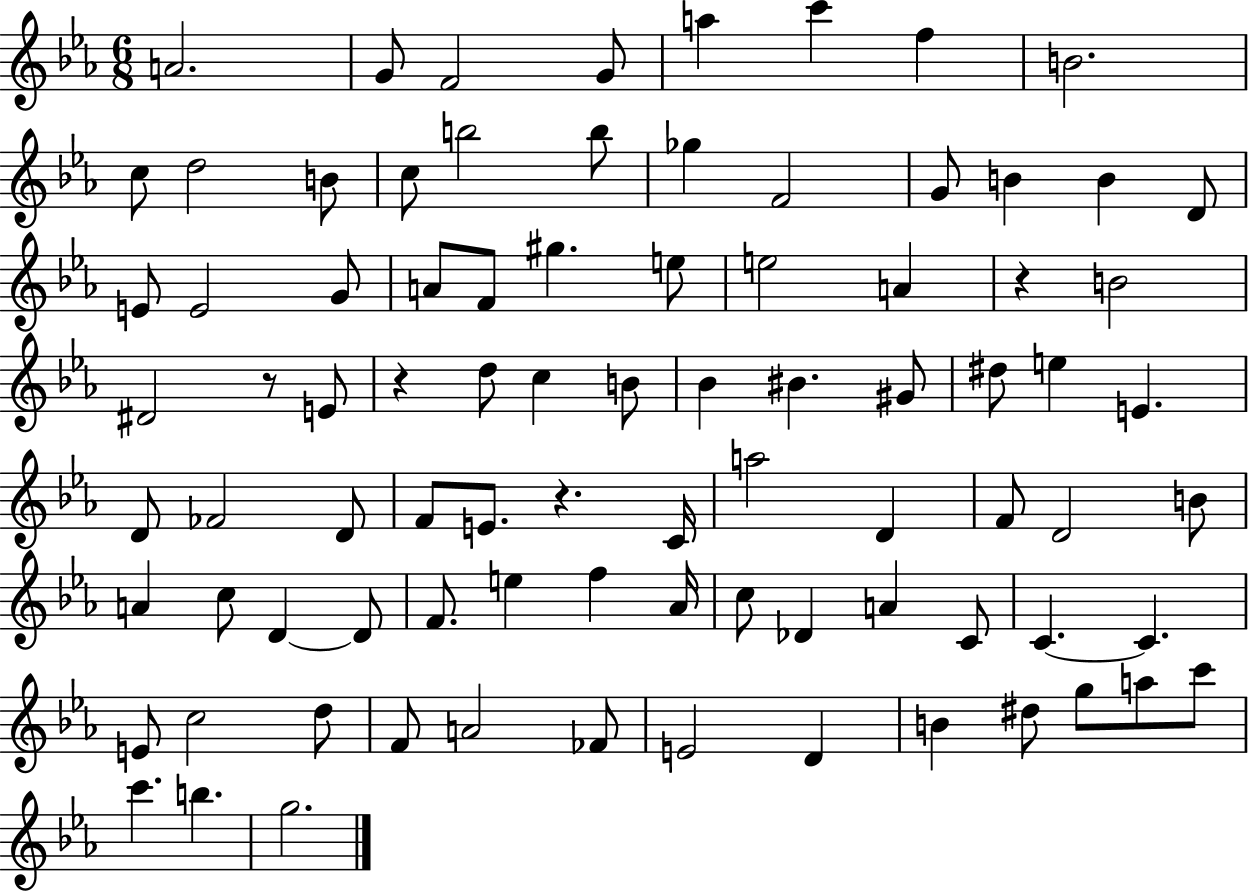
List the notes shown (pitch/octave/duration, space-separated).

A4/h. G4/e F4/h G4/e A5/q C6/q F5/q B4/h. C5/e D5/h B4/e C5/e B5/h B5/e Gb5/q F4/h G4/e B4/q B4/q D4/e E4/e E4/h G4/e A4/e F4/e G#5/q. E5/e E5/h A4/q R/q B4/h D#4/h R/e E4/e R/q D5/e C5/q B4/e Bb4/q B#4/q. G#4/e D#5/e E5/q E4/q. D4/e Fb4/h D4/e F4/e E4/e. R/q. C4/s A5/h D4/q F4/e D4/h B4/e A4/q C5/e D4/q D4/e F4/e. E5/q F5/q Ab4/s C5/e Db4/q A4/q C4/e C4/q. C4/q. E4/e C5/h D5/e F4/e A4/h Fb4/e E4/h D4/q B4/q D#5/e G5/e A5/e C6/e C6/q. B5/q. G5/h.